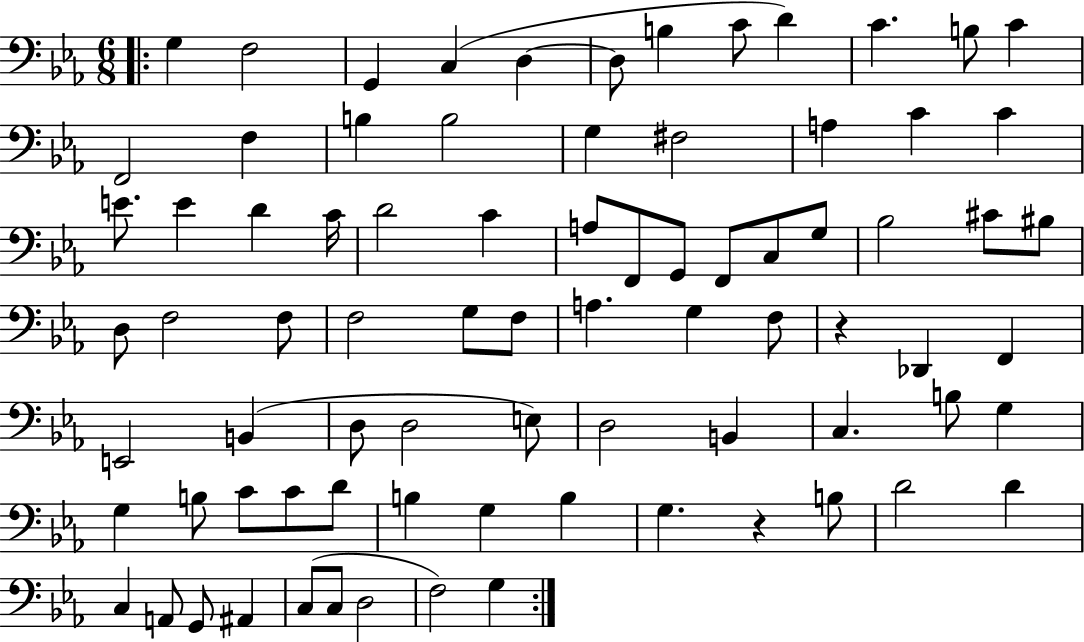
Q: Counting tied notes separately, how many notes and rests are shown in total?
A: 80